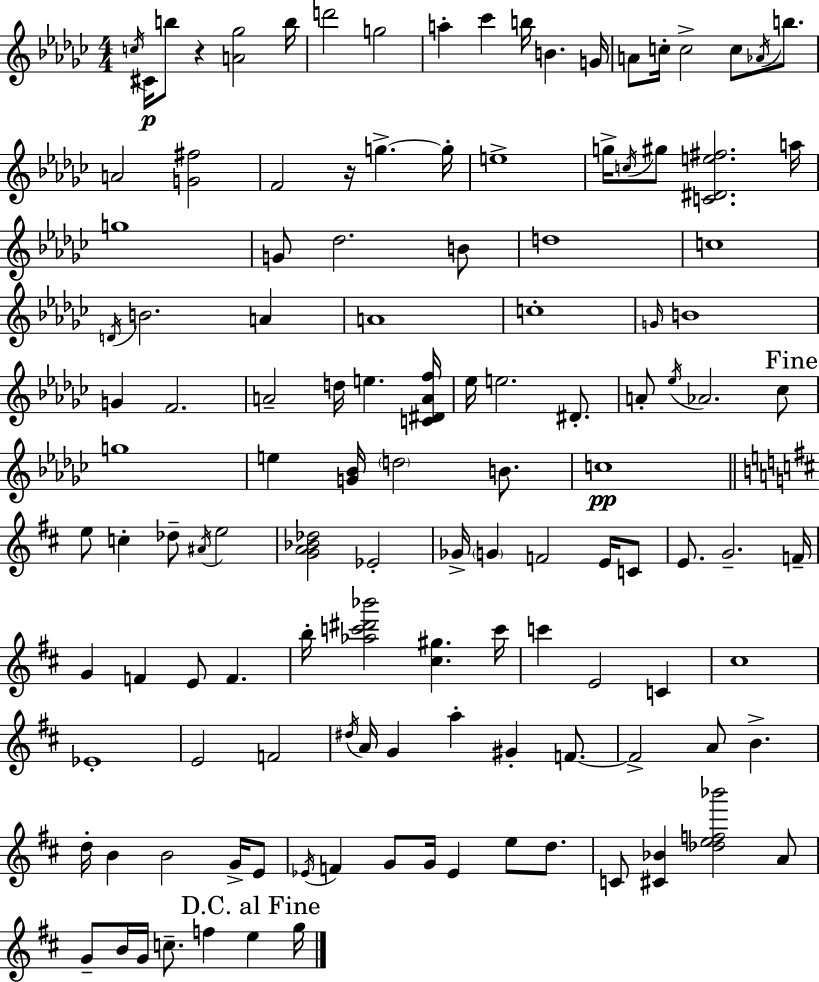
{
  \clef treble
  \numericTimeSignature
  \time 4/4
  \key ees \minor
  \acciaccatura { c''16 }\p cis'16 b''8 r4 <a' ges''>2 b''16 | d'''2 g''2 | a''4-. ces'''4 b''16 b'4. g'16 | a'8 c''16-. c''2-> c''8 \acciaccatura { aes'16 } b''8. | \break a'2 <g' fis''>2 | f'2 r16 g''4.->~ g''16-. | e''1-> | g''16-> \acciaccatura { c''16 } gis''8 <c' dis' e'' fis''>2. a''16 | \break g''1 | g'8 des''2. b'8 | d''1 | c''1 | \break \acciaccatura { d'16 } b'2. a'4 | a'1 | c''1-. | \grace { g'16 } b'1 | \break g'4 f'2. | a'2-- d''16 e''4. <c' dis' a' f''>16 | ees''16 e''2. dis'8.-. | a'8-. \acciaccatura { ees''16 } aes'2. ces''8 | \break \once \override Score.RehearsalMark.break-visibility = #begin-of-line-invisible \once \override Score.RehearsalMark.self-alignment-X = #RIGHT \mark "Fine" g''1 | e''4 <g' bes'>16 \parenthesize d''2 b'8. | c''1\pp | \bar "||" \break \key d \major e''8 c''4-. des''8-- \acciaccatura { ais'16 } e''2 | <g' a' bes' des''>2 ees'2-. | ges'16-> \parenthesize g'4 f'2 e'16 c'8 | e'8. g'2.-- f'16-- | \break g'4 f'4 e'8 f'4. | b''16-. <aes'' c''' dis''' bes'''>2 <cis'' gis''>4. c'''16 | c'''4 e'2 c'4 | cis''1 | \break ees'1-. | e'2 f'2 | \acciaccatura { dis''16 } a'16 g'4 a''4-. gis'4-. f'8.~ | f'2-> a'8 b'4.-> | \break d''16-. b'4 b'2 g'16-> e'8 | \acciaccatura { ees'16 } f'4 g'8 g'16 ees'4 e''8 d''8. | c'8 <cis' bes'>4 <des'' e'' f'' bes'''>2 a'8 | g'8-- b'16 g'16 c''8.-- f''4 e''4 g''16 | \break \once \override Score.RehearsalMark.break-visibility = #begin-of-line-invisible \once \override Score.RehearsalMark.self-alignment-X = #RIGHT \mark "D.C. al Fine" \bar "|."
}